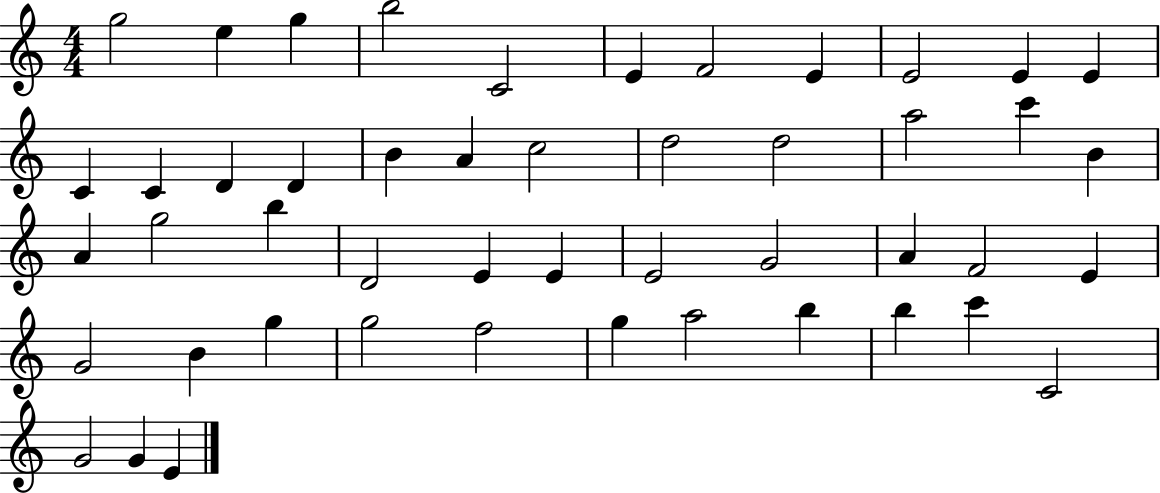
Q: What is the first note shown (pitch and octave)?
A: G5